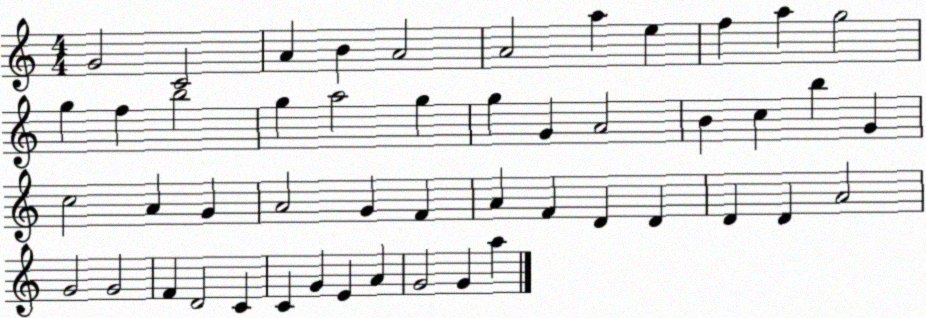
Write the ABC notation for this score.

X:1
T:
M:4/4
L:1/8
K:C
G4 C4 | A2 B2 A4 | A4 a2 e2 | f2 a2 g4 |
g2 f2 b4 | g2 a4 g2 | g2 G2 A4 | B2 c2 b2 G2 |
c4 A2 G2 | A4 G2 F2 | A2 F2 D2 D2 | D2 D2 A4 |
G4 G4 | F2 D4 C2 | C2 G2 E2 A2 | G4 G2 a2 |]